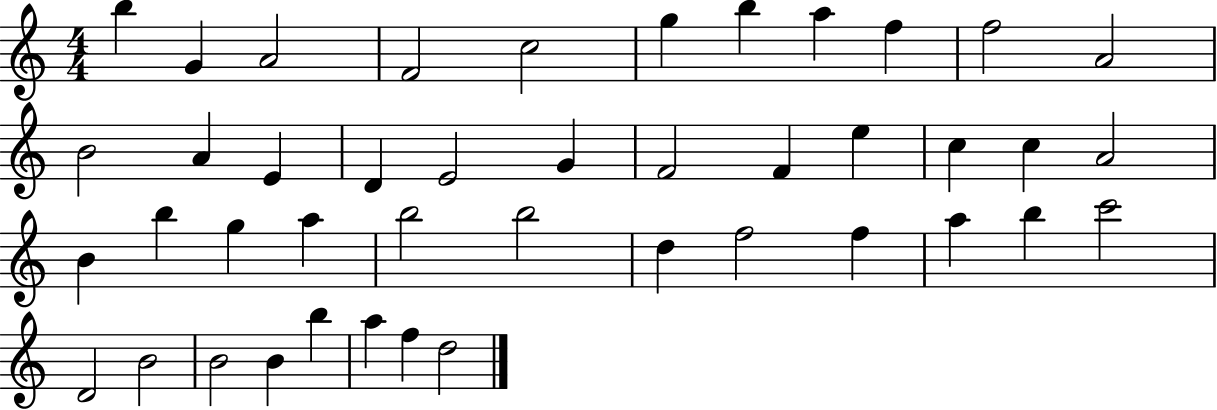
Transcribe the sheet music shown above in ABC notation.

X:1
T:
M:4/4
L:1/8
K:C
b2 G2 A4 | F4 c4 | g2 b2 a2 f2 | f4 A4 |
B4 A2 E2 | D2 E4 G2 | F4 F2 e2 | c2 c2 A4 |
B2 b2 g2 a2 | b4 b4 | d2 f4 f2 | a2 b2 c'4 |
D4 B4 | B4 B2 b2 | a2 f2 d4 |]